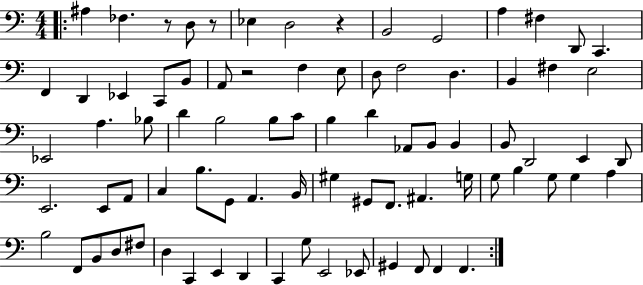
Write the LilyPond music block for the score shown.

{
  \clef bass
  \numericTimeSignature
  \time 4/4
  \key c \major
  \repeat volta 2 { \bar ".|:" ais4 fes4. r8 d8 r8 | ees4 d2 r4 | b,2 g,2 | a4 fis4 d,8 c,4. | \break f,4 d,4 ees,4 c,8 b,8 | a,8 r2 f4 e8 | d8 f2 d4. | b,4 fis4 e2 | \break ees,2 a4. bes8 | d'4 b2 b8 c'8 | b4 d'4 aes,8 b,8 b,4 | b,8 d,2 e,4 d,8 | \break e,2. e,8 a,8 | c4 b8. g,8 a,4. b,16 | gis4 gis,8 f,8. ais,4. g16 | g8 b4 g8 g4 a4 | \break b2 f,8 b,8 d8 fis8 | d4 c,4 e,4 d,4 | c,4 g8 e,2 ees,8 | gis,4 f,8 f,4 f,4. | \break }
}